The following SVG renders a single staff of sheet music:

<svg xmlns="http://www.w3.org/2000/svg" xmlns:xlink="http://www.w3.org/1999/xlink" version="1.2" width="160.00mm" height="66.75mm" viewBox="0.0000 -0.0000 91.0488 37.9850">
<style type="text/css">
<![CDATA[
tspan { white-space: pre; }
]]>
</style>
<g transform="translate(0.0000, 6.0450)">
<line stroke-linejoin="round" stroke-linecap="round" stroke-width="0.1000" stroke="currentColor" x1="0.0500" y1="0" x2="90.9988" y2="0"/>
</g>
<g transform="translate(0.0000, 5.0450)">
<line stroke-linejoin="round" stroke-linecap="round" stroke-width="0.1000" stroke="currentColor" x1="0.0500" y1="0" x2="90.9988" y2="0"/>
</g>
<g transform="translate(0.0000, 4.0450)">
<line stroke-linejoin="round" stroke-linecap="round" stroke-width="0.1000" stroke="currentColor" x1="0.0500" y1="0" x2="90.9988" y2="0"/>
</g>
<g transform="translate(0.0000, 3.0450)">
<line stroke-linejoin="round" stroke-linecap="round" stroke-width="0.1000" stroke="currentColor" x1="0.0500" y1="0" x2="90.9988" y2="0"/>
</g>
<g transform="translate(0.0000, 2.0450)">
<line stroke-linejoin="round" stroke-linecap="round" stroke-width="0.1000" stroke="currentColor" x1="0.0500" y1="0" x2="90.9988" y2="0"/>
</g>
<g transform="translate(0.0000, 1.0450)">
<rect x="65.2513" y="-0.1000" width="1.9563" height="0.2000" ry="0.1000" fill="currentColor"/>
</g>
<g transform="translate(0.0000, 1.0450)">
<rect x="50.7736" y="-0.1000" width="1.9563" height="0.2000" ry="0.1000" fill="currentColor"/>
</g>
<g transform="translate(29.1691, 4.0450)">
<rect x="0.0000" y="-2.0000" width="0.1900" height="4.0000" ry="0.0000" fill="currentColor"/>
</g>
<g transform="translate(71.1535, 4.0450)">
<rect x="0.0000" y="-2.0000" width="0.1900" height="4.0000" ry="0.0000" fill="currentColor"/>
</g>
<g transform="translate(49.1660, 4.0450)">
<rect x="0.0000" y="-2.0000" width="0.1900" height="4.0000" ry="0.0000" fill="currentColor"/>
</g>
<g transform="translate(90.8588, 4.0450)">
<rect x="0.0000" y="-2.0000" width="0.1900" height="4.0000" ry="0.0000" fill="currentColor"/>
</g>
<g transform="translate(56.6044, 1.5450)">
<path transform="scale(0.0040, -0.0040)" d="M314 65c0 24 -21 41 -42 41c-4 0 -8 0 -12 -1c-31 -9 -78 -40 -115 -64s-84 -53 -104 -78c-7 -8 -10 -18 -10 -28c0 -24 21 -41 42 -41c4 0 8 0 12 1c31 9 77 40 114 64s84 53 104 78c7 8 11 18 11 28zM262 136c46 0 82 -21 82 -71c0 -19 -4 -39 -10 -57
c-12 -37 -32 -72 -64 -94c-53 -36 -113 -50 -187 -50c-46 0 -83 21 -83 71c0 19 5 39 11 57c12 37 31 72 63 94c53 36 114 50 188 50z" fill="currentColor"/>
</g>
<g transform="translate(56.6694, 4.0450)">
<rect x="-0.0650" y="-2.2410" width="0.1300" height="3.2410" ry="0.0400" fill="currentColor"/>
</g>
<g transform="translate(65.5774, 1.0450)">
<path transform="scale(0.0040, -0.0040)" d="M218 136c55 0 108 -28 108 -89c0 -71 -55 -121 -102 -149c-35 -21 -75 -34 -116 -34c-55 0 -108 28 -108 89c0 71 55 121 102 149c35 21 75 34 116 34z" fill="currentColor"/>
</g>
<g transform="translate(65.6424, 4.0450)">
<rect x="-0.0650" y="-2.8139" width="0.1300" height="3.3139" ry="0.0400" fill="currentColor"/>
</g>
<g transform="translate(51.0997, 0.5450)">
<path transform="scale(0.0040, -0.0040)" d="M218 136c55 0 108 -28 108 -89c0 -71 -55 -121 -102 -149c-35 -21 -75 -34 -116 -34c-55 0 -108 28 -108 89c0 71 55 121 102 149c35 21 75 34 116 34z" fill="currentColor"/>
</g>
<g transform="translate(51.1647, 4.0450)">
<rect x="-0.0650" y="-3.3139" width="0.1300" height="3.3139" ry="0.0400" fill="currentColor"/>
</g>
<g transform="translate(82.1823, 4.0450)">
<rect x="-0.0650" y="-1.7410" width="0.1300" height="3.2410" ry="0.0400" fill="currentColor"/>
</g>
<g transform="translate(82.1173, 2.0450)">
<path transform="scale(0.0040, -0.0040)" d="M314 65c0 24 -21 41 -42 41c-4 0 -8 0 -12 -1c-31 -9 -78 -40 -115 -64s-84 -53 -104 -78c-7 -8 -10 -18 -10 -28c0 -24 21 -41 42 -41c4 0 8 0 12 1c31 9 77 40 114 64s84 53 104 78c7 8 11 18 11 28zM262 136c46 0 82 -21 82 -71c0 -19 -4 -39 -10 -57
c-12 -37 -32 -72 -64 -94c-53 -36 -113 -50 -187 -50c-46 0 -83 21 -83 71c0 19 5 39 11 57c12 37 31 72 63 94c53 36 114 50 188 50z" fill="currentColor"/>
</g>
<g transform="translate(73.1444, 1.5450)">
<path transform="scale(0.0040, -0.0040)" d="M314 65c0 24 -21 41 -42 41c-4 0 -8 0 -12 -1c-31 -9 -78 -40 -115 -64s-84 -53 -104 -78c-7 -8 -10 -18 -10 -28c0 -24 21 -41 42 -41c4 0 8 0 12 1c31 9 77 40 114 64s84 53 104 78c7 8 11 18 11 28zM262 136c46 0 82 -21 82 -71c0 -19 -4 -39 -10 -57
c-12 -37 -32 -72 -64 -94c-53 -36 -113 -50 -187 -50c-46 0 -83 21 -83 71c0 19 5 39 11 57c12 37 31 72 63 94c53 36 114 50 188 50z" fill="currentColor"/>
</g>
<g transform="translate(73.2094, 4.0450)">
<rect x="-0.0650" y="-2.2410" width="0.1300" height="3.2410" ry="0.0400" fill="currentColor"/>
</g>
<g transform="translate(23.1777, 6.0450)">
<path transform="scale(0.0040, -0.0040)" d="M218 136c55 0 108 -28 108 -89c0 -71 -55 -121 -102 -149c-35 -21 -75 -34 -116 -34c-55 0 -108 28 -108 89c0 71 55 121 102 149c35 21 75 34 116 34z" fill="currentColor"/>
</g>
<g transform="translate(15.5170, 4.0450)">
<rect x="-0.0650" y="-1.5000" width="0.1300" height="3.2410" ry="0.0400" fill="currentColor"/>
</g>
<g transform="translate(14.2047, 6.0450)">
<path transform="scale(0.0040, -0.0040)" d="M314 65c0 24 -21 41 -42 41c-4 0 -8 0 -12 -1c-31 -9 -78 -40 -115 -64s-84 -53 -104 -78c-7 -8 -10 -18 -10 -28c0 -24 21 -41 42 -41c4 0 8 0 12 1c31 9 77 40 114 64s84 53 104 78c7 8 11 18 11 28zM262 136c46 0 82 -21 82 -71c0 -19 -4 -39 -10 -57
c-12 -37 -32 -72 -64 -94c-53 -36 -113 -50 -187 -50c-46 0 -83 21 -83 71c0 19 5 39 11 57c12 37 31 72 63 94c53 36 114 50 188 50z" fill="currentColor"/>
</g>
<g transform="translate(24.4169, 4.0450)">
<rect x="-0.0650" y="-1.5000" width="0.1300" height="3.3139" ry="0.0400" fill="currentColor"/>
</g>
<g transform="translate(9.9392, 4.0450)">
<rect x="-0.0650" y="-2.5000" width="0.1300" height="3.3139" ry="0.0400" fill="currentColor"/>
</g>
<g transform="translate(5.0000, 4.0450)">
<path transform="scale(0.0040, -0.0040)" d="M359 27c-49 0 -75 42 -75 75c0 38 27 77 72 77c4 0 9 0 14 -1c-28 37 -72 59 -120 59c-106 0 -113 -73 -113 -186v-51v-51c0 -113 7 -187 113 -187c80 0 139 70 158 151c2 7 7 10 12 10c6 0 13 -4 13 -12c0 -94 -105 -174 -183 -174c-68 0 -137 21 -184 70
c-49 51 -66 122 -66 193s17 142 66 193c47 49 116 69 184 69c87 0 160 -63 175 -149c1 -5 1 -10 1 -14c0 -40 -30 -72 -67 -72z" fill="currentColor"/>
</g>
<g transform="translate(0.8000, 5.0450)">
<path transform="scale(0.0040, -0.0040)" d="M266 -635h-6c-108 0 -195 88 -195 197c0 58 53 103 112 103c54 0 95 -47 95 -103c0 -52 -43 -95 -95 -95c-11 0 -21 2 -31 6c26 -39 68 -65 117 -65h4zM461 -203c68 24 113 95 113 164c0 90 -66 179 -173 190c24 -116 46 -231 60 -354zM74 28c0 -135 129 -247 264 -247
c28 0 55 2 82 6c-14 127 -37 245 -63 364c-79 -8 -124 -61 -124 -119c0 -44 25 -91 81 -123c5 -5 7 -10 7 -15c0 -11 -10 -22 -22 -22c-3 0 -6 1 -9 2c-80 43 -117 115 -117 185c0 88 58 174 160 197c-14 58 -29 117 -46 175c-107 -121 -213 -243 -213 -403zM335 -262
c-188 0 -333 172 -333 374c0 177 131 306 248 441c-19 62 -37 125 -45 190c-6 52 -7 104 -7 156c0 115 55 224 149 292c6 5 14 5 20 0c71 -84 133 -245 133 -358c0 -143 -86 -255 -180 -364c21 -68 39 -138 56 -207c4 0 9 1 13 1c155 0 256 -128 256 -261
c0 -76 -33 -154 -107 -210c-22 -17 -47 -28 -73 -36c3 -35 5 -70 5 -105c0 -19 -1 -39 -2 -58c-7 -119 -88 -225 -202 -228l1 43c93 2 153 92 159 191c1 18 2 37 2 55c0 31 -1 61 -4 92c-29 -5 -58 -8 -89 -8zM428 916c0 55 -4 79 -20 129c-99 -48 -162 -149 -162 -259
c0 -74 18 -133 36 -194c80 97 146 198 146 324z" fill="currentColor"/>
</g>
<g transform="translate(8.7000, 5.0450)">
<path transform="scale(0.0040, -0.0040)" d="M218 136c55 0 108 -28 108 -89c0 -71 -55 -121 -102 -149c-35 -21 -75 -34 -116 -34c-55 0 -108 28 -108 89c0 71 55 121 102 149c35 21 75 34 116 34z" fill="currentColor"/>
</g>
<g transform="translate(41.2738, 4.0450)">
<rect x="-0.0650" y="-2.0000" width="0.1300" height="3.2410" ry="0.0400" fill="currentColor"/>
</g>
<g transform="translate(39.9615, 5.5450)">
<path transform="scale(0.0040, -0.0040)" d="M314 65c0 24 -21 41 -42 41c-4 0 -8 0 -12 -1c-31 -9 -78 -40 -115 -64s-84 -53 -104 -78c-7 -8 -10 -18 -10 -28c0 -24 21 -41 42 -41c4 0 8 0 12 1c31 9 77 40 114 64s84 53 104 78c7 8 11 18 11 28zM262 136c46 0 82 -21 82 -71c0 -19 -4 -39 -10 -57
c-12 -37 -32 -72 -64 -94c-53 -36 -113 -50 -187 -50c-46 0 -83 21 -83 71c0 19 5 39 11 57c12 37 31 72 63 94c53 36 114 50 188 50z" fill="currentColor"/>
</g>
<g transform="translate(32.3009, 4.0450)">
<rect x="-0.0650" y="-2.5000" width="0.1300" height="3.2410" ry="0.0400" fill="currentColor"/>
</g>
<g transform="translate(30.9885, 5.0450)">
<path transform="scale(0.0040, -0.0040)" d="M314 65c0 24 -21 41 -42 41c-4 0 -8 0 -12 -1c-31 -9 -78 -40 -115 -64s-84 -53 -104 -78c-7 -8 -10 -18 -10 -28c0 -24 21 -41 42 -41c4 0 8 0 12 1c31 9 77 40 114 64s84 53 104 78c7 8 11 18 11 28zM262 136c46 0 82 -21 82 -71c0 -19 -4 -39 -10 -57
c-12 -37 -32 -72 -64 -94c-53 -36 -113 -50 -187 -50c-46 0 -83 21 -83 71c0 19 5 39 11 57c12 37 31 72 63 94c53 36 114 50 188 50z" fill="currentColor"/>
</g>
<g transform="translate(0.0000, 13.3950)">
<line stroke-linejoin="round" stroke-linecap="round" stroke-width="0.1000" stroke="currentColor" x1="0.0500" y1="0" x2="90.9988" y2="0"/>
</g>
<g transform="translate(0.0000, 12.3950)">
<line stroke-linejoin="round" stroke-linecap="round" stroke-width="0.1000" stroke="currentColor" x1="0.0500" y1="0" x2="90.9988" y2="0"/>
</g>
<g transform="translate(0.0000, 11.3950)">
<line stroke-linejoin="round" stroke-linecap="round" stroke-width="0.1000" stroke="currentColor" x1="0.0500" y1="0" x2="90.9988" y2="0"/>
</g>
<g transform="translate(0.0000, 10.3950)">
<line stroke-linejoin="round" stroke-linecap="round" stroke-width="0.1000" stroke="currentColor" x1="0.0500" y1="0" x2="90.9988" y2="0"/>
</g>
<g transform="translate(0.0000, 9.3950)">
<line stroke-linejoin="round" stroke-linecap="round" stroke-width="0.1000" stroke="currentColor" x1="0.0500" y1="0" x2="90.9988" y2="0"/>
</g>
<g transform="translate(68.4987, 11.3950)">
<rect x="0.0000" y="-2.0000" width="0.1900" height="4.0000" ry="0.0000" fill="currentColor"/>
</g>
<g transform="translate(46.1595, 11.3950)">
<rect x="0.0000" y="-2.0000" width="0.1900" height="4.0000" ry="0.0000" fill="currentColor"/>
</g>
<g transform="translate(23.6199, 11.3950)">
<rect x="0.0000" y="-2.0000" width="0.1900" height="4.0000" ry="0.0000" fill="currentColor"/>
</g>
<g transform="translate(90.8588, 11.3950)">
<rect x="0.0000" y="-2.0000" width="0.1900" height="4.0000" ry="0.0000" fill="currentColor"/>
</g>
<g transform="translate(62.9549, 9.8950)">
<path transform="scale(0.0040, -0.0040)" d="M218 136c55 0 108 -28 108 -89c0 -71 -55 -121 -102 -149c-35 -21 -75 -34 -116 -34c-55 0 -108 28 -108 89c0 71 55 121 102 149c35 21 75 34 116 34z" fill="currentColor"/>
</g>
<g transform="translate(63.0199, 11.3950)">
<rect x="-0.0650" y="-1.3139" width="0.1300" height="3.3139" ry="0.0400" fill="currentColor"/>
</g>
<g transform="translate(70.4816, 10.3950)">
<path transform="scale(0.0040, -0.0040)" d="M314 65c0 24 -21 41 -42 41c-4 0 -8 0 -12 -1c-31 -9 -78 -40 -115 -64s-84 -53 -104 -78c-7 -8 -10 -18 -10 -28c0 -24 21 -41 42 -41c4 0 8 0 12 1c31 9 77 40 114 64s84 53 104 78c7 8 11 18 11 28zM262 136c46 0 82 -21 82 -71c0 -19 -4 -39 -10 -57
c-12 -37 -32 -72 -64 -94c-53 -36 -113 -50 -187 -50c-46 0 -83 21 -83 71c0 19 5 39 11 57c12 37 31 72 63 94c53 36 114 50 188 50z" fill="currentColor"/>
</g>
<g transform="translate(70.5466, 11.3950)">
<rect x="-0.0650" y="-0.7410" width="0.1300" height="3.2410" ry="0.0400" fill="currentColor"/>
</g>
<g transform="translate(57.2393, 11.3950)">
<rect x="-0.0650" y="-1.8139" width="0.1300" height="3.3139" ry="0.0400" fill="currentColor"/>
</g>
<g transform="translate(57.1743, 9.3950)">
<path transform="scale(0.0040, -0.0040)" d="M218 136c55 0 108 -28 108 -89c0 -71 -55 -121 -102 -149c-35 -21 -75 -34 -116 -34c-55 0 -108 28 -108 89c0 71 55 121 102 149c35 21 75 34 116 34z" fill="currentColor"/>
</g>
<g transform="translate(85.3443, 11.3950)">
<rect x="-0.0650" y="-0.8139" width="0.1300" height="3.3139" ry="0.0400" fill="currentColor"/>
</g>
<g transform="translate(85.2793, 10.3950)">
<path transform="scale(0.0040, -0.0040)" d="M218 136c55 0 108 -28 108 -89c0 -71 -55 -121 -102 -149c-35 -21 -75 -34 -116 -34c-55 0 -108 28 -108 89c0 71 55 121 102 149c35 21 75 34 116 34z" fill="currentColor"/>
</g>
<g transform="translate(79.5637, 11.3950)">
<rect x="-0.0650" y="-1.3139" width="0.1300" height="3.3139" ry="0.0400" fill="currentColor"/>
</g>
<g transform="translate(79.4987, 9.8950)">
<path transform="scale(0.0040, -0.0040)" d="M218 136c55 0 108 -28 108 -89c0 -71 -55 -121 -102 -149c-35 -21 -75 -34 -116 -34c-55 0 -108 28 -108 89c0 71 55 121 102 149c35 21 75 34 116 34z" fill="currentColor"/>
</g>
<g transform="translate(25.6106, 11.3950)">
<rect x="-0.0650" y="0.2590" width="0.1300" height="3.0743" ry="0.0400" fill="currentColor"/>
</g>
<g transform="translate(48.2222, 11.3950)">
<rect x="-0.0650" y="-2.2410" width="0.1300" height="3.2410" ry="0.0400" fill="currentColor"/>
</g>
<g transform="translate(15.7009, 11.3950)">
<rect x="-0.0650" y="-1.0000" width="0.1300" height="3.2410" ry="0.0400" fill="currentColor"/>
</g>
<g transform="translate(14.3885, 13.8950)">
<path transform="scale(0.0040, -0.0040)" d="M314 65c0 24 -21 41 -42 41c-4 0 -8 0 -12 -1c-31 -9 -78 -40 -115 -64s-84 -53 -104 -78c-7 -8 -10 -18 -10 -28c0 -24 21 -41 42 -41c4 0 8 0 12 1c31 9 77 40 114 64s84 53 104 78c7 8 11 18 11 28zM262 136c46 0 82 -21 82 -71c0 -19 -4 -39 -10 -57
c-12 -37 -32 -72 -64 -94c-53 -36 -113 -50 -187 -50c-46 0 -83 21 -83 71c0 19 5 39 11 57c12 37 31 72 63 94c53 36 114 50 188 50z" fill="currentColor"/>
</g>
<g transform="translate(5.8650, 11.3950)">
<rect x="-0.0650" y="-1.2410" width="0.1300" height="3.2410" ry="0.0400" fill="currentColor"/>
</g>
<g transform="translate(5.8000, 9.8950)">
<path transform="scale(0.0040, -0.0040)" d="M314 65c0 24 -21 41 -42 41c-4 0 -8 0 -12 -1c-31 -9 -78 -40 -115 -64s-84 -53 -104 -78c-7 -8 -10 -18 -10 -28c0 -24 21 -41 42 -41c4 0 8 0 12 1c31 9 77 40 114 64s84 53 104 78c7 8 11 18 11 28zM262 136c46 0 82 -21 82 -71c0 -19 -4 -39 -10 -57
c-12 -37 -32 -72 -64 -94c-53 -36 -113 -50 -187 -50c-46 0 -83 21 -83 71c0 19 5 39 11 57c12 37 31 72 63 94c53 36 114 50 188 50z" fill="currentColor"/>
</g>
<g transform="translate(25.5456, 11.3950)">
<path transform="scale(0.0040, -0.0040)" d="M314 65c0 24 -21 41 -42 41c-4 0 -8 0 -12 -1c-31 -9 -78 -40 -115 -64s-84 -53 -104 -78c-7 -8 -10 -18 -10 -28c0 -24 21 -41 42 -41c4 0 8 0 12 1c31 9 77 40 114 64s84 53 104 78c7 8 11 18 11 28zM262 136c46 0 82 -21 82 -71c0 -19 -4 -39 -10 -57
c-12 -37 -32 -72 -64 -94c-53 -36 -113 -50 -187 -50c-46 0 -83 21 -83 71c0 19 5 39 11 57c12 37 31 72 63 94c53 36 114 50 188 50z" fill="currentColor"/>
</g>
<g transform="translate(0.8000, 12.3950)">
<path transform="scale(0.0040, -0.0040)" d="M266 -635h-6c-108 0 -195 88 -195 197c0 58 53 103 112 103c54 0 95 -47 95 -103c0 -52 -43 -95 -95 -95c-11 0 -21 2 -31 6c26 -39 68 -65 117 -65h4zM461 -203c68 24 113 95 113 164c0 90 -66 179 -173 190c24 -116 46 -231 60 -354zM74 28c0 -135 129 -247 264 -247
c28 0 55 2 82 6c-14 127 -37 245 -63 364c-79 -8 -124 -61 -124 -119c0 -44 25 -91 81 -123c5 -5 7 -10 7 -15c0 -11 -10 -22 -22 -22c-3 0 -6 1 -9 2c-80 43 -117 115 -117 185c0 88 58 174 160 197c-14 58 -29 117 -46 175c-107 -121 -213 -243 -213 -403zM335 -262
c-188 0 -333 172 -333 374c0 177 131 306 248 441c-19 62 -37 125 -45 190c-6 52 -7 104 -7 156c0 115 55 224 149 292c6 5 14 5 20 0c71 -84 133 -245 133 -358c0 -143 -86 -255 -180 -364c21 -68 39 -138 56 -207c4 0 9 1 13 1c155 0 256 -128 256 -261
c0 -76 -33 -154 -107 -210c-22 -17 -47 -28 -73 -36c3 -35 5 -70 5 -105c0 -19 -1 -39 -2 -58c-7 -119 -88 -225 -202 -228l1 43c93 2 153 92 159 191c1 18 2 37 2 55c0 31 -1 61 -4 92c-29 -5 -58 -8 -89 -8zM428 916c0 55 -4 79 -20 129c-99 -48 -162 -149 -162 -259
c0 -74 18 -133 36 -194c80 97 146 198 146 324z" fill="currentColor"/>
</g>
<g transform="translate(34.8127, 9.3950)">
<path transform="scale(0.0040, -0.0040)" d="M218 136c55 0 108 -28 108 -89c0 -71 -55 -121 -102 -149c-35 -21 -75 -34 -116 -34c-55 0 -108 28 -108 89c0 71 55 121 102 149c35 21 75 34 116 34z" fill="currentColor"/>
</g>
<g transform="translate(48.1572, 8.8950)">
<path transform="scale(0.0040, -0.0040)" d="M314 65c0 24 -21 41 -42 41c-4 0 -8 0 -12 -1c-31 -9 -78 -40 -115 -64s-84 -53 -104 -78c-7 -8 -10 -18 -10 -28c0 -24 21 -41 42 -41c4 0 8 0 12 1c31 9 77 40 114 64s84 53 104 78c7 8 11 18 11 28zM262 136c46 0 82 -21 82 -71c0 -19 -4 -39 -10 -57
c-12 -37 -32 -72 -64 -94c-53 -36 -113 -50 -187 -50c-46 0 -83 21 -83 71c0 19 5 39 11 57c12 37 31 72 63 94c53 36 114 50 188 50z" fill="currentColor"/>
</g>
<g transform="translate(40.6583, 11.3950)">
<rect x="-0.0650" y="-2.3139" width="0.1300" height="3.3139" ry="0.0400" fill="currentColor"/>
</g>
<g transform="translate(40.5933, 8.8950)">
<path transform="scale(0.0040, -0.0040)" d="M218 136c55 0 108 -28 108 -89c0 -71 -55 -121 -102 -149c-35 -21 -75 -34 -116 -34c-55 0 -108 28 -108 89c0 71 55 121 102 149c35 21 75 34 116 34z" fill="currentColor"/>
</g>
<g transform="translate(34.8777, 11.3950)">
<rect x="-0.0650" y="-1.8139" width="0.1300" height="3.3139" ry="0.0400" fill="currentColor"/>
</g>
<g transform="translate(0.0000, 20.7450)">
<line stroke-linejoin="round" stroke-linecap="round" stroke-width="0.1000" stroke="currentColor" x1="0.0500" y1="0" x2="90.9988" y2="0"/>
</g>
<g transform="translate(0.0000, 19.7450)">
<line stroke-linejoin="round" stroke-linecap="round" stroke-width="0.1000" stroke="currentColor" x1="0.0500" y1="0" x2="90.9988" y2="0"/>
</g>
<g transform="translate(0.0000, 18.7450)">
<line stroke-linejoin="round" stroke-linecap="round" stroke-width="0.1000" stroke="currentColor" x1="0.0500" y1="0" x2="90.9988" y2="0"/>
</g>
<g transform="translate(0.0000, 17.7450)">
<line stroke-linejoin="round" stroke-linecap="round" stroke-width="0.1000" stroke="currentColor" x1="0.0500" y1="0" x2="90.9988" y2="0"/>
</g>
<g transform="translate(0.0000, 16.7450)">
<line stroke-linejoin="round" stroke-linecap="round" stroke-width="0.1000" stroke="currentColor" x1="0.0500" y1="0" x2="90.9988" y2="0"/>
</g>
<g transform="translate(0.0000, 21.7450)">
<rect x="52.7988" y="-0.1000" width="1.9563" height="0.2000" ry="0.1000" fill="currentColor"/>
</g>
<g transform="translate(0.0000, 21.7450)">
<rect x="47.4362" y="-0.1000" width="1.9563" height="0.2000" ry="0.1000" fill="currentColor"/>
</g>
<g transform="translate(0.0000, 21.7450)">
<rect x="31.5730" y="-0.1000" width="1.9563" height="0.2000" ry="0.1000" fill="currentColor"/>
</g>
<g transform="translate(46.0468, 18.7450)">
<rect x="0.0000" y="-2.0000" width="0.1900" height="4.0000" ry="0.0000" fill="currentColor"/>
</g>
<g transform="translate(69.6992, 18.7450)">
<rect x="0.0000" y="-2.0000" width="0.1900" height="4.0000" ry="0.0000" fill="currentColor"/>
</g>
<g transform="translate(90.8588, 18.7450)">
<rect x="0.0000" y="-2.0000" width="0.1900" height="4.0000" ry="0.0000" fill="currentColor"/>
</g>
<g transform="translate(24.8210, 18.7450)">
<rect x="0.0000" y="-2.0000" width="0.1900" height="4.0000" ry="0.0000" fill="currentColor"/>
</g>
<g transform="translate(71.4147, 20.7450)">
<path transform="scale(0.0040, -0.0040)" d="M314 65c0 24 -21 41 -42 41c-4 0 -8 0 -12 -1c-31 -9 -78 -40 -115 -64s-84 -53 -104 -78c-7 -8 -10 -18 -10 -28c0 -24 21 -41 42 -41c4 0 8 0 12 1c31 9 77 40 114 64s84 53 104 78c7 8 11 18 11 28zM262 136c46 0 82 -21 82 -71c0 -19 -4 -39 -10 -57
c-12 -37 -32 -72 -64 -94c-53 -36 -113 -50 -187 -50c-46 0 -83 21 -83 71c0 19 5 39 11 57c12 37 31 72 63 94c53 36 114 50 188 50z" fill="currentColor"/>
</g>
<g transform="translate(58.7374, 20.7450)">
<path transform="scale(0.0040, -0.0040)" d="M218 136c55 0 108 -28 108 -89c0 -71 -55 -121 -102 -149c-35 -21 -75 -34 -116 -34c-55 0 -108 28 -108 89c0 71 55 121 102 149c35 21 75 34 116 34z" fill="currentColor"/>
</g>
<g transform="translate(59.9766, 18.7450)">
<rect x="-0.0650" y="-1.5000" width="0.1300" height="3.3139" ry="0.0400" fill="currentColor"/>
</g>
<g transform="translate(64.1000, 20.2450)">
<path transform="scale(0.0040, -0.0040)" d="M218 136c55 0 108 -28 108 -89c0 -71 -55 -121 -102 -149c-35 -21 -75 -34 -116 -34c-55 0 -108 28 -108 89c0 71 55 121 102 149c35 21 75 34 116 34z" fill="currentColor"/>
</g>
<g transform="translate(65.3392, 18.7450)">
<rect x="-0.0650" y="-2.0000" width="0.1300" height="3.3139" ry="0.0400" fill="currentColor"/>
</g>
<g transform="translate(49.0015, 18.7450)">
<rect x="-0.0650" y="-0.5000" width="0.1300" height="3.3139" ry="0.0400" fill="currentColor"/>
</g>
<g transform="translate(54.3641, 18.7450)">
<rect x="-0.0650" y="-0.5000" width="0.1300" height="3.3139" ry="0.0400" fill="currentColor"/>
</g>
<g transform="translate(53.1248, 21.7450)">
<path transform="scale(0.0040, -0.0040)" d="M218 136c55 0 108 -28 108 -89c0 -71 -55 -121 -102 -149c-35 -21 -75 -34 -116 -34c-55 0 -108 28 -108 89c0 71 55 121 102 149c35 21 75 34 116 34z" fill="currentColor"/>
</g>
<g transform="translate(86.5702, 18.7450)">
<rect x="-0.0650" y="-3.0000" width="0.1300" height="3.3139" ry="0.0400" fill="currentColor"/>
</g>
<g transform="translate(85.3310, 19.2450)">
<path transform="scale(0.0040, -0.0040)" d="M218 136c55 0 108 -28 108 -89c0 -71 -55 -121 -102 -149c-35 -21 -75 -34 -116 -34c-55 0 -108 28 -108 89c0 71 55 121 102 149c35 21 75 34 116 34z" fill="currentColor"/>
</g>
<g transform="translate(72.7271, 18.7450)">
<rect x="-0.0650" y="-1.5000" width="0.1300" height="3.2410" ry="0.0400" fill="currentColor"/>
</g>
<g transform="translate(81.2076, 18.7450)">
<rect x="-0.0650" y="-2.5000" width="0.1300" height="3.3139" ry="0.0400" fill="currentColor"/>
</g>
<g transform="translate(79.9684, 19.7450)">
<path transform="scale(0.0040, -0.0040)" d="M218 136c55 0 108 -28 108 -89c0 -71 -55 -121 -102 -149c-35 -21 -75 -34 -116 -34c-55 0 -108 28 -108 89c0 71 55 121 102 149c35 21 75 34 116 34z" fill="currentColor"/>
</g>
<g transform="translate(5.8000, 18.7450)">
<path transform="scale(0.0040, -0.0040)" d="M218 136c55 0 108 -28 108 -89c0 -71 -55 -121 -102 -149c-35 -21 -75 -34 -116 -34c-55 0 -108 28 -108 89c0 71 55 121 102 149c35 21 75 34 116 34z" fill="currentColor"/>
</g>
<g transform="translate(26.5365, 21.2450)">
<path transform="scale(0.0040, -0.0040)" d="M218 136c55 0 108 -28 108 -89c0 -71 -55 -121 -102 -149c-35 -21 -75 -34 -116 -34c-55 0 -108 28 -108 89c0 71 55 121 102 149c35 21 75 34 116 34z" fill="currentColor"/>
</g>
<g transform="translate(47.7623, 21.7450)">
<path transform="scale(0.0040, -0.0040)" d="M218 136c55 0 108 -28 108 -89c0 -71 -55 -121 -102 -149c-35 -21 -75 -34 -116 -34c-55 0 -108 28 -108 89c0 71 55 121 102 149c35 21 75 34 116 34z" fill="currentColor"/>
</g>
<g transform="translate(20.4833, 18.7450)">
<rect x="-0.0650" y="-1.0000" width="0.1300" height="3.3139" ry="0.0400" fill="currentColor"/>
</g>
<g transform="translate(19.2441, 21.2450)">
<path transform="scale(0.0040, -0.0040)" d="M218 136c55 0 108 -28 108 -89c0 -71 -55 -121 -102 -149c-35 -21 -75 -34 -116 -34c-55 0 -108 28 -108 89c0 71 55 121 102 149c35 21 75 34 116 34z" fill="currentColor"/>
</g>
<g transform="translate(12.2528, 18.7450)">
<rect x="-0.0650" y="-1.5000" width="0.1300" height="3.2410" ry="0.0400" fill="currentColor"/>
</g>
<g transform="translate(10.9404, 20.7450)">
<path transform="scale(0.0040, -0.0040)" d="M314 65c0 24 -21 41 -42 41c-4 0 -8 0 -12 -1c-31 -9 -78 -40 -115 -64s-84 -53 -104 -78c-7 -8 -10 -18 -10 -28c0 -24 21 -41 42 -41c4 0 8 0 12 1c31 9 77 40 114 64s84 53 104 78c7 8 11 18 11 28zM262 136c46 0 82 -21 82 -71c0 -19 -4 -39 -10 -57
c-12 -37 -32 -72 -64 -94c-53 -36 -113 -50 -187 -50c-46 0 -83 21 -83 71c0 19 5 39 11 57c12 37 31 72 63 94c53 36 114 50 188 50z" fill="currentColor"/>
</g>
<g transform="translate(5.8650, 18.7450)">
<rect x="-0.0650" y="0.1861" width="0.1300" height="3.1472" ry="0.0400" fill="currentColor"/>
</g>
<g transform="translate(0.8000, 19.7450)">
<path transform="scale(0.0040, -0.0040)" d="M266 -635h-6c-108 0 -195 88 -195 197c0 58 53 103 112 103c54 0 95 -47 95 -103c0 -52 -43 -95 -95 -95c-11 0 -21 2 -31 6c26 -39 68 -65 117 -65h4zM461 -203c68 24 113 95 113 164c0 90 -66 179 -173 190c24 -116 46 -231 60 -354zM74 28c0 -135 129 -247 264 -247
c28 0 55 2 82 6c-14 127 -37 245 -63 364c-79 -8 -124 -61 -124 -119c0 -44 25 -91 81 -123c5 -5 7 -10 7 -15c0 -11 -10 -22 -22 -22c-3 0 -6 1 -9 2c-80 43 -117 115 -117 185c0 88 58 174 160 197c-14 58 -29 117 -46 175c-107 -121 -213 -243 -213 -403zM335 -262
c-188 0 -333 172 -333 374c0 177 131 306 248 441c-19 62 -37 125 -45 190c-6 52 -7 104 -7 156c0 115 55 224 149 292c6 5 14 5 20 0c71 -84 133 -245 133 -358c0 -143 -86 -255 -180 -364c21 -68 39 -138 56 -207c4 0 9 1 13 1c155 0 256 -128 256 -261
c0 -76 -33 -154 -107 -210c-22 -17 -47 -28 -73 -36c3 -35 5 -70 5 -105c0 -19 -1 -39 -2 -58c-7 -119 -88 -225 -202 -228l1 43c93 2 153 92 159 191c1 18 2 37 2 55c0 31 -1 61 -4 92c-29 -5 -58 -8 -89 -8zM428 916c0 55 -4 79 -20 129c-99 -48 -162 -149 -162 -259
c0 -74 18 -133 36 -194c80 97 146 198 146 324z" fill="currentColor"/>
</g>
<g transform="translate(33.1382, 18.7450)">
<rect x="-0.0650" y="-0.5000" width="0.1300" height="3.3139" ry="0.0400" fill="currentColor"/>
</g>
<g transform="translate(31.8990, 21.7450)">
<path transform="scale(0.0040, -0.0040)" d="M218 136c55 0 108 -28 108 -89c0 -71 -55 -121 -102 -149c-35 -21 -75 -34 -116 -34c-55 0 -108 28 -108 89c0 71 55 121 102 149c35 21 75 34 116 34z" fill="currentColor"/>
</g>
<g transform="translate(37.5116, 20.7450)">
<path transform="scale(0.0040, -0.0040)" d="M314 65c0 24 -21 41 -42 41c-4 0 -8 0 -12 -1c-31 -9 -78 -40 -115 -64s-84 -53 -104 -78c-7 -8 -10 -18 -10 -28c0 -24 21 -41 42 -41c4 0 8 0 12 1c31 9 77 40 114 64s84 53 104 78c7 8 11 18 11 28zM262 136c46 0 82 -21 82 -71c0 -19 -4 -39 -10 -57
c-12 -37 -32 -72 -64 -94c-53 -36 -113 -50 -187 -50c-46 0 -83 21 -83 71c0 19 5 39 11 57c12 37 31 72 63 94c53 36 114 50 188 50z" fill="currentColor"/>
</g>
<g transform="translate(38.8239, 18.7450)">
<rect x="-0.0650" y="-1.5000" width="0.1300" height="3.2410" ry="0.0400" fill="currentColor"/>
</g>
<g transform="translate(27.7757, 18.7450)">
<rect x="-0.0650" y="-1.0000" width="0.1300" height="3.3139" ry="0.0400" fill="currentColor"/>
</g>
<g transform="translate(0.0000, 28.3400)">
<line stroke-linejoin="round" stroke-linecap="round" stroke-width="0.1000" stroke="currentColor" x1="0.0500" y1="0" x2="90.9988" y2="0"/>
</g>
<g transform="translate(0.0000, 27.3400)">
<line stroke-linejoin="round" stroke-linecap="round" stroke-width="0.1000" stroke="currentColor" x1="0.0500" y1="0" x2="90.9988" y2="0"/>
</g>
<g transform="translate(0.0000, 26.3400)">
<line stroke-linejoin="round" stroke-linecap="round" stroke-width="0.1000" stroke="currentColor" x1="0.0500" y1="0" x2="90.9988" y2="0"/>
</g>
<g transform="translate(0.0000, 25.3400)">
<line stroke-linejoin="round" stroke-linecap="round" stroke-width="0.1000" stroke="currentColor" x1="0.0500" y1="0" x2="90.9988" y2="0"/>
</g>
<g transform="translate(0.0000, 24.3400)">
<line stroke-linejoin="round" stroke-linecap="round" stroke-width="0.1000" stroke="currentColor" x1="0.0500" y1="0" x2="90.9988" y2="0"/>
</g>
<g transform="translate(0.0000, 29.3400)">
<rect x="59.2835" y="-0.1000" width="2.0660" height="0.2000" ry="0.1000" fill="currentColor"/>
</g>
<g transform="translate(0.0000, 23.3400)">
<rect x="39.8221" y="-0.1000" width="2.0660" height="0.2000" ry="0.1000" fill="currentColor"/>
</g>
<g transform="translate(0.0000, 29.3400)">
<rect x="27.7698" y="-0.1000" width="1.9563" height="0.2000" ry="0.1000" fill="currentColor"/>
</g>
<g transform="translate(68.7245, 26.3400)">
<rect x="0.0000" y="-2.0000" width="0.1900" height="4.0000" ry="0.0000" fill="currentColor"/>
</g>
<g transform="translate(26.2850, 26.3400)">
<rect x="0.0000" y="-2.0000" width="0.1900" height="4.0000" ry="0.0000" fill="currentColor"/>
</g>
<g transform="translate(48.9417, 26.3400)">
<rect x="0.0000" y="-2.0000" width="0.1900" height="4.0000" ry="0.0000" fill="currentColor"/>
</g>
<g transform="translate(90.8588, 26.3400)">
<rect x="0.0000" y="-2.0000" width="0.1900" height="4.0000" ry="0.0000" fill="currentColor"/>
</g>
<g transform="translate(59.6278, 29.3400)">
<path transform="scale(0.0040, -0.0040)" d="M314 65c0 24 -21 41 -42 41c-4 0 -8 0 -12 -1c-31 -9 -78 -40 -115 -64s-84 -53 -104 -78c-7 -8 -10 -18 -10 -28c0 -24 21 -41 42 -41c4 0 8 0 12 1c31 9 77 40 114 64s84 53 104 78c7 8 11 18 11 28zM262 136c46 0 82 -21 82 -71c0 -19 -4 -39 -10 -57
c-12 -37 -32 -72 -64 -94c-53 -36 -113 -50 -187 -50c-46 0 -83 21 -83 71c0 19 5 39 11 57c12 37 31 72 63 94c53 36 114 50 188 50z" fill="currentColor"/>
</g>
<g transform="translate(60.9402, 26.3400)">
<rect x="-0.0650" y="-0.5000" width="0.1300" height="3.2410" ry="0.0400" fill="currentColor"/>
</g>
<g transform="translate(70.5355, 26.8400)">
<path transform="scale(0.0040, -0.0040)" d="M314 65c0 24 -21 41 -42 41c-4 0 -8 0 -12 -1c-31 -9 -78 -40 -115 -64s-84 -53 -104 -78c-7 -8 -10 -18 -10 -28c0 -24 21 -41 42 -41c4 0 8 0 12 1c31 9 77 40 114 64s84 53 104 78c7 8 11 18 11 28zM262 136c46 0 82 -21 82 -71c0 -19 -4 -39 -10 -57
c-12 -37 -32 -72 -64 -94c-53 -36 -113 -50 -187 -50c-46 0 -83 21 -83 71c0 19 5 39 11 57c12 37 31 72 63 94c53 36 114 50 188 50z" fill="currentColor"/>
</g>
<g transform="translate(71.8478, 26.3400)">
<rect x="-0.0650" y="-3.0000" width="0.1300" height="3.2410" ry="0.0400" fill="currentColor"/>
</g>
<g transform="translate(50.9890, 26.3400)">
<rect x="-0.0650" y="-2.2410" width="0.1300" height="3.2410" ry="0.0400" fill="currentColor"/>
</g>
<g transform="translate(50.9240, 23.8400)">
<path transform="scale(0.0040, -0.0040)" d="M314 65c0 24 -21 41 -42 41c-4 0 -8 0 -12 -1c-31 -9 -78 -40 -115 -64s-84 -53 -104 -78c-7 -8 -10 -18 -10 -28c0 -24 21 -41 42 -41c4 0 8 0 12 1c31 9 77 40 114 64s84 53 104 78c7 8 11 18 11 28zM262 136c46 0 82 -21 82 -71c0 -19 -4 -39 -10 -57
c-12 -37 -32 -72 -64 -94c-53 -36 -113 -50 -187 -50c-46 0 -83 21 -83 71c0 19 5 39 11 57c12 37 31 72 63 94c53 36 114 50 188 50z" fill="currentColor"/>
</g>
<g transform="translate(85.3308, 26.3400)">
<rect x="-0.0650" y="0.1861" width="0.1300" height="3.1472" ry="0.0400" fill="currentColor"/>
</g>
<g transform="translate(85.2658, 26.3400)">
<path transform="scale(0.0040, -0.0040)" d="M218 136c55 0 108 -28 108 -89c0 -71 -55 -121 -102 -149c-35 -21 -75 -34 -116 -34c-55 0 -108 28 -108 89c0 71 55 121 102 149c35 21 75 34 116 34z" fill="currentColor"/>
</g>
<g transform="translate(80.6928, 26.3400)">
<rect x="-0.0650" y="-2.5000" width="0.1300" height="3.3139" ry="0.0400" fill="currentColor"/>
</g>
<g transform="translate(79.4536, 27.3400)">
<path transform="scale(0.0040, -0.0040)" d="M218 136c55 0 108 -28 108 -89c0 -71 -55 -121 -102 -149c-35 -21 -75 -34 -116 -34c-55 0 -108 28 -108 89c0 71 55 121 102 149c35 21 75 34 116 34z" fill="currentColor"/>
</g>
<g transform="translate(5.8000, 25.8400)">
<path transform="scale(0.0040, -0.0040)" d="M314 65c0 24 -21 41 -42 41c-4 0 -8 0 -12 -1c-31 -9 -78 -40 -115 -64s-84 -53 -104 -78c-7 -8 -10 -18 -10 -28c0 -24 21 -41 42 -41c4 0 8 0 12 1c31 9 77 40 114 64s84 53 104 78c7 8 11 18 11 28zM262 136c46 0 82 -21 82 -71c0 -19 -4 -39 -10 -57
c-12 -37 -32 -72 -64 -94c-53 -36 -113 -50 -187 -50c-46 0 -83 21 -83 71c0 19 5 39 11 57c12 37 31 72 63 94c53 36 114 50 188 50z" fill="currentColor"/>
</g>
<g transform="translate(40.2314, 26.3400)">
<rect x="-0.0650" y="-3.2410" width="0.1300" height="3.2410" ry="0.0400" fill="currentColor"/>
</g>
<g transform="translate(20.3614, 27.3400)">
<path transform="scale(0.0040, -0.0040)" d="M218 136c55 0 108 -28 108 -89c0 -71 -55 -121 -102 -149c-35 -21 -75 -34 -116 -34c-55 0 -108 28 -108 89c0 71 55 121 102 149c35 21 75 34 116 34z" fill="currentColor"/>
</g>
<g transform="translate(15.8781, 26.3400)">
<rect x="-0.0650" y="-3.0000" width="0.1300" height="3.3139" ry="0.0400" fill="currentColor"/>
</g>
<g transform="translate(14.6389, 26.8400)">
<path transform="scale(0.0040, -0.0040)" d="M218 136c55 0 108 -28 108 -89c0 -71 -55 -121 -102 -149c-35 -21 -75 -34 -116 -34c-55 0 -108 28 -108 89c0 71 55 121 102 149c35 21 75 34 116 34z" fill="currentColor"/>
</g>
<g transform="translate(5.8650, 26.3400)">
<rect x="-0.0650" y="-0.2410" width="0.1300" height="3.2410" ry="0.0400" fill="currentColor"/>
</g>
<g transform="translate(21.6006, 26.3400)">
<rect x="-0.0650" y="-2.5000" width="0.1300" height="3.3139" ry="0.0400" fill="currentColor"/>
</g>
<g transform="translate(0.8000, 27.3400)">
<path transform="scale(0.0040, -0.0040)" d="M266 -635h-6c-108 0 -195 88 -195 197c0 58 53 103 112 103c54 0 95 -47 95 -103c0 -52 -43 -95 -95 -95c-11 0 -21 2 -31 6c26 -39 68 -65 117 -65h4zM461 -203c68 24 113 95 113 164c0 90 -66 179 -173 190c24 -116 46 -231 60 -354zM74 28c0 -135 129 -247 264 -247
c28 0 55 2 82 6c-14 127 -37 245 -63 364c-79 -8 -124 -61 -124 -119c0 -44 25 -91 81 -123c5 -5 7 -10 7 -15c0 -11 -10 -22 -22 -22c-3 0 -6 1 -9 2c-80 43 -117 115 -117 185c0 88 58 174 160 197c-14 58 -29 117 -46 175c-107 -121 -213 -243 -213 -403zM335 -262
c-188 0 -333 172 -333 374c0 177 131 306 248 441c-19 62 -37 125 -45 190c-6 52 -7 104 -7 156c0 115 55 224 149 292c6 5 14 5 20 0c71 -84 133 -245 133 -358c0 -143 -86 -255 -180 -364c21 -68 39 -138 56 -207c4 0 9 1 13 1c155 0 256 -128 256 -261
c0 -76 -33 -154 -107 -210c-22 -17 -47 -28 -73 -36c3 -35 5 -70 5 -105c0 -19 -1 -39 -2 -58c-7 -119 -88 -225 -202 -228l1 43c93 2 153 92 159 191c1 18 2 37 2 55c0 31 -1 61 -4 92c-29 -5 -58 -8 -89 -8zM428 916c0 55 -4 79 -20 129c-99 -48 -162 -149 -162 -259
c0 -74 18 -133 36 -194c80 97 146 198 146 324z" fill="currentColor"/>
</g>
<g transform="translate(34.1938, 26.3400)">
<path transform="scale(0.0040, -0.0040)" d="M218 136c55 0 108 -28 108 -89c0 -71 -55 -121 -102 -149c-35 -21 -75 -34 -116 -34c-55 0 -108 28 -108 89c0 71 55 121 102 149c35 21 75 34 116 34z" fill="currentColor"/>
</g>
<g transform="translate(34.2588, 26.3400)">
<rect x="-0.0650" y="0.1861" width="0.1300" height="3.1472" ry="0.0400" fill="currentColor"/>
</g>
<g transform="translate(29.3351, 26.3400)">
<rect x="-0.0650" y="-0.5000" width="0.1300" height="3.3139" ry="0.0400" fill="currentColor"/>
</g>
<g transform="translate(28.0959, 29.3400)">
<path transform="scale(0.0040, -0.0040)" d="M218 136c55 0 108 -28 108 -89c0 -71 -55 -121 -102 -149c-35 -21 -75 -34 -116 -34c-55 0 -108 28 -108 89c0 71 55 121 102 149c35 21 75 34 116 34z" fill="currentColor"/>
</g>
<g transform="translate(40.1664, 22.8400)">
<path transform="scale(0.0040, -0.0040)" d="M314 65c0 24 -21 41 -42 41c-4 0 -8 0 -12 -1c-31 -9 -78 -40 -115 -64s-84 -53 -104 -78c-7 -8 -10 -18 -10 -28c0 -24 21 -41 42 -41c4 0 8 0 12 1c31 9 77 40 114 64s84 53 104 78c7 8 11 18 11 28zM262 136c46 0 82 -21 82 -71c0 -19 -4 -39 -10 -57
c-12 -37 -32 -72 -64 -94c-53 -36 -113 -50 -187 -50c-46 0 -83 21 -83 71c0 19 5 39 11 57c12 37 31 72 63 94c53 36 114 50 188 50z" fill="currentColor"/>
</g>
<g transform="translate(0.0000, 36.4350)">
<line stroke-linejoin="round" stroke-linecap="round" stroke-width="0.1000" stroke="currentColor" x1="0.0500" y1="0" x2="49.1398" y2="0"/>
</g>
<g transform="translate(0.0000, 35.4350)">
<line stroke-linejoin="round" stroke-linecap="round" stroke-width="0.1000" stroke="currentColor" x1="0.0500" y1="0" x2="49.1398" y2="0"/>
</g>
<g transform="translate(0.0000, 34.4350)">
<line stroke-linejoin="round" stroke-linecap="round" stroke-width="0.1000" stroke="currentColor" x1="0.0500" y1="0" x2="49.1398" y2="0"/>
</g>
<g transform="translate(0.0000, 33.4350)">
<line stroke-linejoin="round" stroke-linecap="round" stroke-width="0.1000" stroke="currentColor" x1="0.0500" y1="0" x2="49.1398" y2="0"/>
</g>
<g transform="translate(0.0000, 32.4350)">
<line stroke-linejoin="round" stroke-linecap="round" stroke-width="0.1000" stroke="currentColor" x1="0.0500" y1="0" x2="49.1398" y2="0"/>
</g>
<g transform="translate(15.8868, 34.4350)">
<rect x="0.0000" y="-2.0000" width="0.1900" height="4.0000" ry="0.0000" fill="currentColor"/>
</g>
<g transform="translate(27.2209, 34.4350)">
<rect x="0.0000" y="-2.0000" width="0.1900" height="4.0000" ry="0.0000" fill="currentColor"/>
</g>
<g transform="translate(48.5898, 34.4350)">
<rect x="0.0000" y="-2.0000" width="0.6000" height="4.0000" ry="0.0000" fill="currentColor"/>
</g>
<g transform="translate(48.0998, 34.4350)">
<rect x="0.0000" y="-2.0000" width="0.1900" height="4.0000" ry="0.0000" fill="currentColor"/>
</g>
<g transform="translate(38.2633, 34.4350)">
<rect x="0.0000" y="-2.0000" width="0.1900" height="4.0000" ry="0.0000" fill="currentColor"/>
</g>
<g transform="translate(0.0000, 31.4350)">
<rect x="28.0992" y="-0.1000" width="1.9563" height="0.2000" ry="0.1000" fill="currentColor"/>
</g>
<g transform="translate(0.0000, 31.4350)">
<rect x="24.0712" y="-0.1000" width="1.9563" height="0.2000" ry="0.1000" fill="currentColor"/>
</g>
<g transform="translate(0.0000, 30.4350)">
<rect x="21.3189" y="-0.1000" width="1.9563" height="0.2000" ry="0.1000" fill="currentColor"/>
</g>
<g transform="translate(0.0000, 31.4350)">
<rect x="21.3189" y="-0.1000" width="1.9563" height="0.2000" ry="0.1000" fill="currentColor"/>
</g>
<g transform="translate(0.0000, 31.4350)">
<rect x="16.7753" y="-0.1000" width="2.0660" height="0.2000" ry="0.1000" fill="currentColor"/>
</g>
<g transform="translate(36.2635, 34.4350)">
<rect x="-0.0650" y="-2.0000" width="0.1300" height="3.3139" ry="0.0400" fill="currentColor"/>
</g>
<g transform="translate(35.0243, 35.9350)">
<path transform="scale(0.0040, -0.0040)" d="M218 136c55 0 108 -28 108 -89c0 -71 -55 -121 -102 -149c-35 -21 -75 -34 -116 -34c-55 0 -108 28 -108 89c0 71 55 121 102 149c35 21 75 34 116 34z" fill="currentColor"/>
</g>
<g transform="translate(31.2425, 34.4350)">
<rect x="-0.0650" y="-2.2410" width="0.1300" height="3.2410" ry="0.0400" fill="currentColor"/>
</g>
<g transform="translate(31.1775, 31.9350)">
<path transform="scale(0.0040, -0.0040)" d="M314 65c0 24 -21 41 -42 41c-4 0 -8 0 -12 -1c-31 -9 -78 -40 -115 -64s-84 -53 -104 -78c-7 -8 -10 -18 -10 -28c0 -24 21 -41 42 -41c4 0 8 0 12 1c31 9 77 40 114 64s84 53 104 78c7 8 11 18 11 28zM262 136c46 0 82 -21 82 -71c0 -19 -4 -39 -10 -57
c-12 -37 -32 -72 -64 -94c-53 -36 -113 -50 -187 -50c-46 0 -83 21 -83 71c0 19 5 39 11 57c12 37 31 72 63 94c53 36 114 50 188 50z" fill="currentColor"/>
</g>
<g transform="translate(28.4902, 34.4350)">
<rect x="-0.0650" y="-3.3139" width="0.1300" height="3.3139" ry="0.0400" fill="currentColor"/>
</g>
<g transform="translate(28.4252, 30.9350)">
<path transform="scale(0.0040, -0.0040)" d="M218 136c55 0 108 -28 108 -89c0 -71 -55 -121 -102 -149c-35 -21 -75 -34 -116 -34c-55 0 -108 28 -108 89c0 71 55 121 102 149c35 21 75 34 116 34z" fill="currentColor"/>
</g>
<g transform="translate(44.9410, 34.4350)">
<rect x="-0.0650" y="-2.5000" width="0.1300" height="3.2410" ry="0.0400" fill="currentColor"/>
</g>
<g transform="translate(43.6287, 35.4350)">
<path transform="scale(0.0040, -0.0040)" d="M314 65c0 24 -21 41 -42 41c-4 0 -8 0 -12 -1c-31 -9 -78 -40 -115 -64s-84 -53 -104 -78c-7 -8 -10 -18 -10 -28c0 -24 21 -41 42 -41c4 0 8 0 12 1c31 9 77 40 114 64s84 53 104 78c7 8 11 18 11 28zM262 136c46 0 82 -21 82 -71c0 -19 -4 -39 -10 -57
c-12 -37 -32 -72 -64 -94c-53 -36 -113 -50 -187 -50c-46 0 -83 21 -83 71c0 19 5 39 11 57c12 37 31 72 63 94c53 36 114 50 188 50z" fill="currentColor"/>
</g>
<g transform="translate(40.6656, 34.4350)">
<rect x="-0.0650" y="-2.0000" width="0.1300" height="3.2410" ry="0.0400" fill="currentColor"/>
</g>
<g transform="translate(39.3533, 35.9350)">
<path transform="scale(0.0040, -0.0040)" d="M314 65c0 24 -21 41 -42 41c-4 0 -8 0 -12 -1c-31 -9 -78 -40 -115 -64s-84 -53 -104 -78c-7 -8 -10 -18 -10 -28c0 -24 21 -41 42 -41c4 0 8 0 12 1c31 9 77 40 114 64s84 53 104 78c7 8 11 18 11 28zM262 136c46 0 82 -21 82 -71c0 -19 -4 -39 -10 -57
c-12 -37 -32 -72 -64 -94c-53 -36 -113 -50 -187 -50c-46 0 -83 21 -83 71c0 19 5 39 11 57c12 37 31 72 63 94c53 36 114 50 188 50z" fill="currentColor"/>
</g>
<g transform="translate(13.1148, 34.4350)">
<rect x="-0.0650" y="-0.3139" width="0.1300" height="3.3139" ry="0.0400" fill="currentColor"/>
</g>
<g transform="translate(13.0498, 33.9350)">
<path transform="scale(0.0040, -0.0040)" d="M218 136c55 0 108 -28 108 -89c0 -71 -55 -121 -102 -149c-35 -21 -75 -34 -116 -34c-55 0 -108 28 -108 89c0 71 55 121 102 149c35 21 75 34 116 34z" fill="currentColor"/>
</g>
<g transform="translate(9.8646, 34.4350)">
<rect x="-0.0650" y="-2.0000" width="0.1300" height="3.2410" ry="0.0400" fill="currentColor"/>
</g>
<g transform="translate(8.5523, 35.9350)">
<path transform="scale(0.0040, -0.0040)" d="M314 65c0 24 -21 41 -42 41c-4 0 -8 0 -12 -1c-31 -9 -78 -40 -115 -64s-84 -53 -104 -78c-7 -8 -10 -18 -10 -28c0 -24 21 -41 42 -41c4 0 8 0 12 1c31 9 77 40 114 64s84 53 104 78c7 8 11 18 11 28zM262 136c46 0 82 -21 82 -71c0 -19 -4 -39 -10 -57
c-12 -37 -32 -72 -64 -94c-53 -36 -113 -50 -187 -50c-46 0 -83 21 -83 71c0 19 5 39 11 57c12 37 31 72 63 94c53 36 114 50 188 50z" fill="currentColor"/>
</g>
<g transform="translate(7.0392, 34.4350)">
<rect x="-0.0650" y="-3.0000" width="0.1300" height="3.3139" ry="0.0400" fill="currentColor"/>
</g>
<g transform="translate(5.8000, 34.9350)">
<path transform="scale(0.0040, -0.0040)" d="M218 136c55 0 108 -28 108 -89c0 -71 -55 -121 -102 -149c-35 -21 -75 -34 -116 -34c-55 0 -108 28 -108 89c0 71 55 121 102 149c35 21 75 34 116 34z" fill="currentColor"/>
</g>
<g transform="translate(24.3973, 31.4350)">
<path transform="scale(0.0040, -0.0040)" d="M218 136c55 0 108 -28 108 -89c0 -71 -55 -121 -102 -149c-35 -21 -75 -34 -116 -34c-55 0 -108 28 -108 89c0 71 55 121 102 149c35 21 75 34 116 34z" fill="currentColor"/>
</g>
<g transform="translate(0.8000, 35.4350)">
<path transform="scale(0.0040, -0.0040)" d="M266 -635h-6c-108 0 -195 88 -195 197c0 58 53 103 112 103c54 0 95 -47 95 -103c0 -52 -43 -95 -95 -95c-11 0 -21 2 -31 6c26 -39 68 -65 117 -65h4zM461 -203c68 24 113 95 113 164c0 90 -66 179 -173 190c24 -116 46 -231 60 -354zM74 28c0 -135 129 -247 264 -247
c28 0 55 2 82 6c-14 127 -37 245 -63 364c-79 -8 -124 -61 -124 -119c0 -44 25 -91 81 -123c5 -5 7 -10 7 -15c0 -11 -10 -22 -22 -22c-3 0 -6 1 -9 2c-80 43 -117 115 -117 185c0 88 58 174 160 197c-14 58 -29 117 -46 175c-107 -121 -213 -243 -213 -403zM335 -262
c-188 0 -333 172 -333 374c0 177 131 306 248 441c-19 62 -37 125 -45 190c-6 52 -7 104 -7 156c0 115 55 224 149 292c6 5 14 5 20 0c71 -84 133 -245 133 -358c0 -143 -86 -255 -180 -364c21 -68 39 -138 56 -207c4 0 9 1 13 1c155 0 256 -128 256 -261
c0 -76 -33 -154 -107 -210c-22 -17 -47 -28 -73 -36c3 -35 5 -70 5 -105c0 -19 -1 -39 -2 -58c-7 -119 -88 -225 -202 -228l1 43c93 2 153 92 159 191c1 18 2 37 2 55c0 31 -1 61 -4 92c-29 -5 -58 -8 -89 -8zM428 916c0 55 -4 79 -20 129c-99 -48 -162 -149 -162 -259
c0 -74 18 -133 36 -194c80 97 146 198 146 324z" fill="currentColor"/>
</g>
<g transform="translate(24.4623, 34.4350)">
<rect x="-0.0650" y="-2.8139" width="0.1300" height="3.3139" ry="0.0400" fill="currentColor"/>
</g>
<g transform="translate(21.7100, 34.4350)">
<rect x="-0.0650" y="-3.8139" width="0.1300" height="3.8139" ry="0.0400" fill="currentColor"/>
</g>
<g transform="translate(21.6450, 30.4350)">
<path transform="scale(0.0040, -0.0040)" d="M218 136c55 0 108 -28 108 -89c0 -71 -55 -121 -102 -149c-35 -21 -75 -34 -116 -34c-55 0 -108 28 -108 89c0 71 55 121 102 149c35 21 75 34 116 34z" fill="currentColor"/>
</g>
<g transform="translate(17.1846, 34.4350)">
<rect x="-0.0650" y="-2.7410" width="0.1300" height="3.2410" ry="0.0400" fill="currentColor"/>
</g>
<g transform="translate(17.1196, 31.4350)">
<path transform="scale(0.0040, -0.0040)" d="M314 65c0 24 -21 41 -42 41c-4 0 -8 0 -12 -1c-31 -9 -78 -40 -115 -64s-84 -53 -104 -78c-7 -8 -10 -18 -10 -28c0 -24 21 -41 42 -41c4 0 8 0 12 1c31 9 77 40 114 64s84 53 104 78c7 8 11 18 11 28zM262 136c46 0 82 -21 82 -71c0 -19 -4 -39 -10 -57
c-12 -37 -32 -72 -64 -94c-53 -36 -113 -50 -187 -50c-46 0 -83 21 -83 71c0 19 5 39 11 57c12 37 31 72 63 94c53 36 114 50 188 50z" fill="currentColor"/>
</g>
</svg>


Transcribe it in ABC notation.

X:1
T:
M:C
L:1/8
K:C
G2 E4 E2 | G4 F4 | b2 g4 a2 | g4 f4 |
e4 D4 | B4 f2 g2 | g4 f2 e2 | d4 e2 d2 |
B2 E4 D2 | D2 C2 E4 | C2 C2 E2 F2 | E4 G2 A2 |
c4 A2 G2 | C2 B2 b4 | g4 C4 | A4 G2 B2 |
A2 F4 c2 | a4 c'2 a2 | b2 g4 F2 | F4 G4 |]